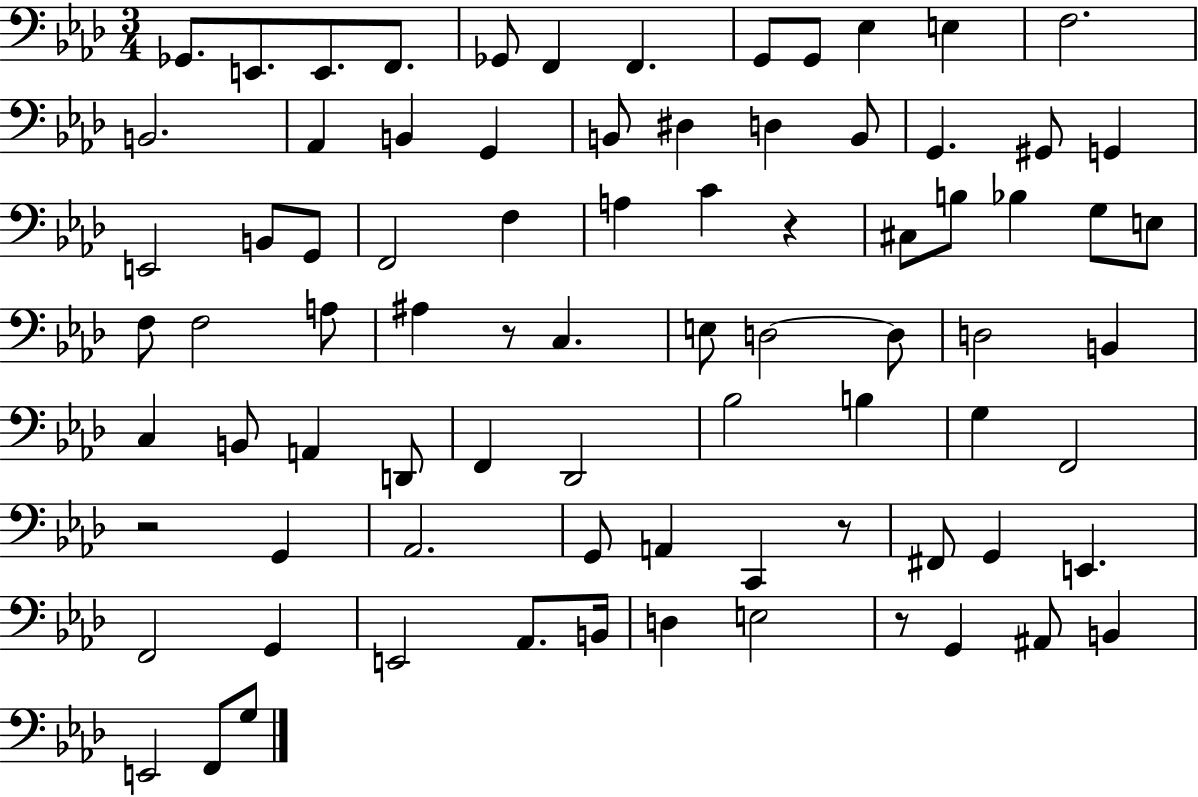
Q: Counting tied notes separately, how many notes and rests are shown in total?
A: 81